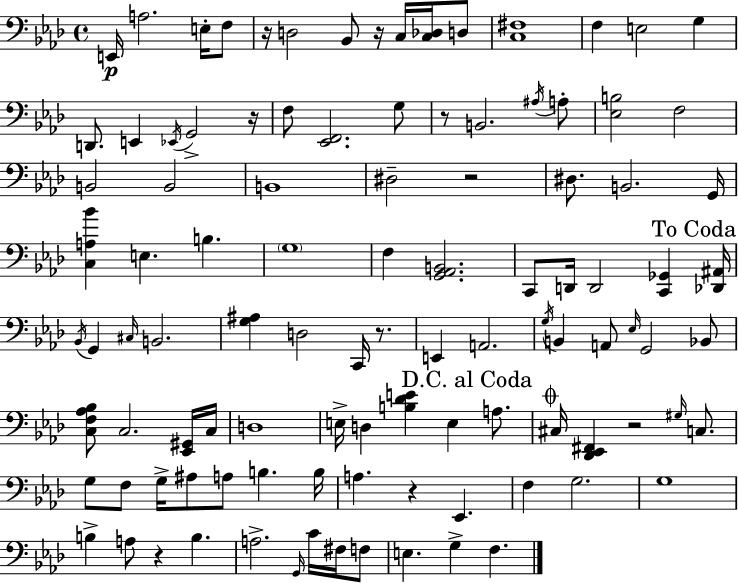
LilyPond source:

{
  \clef bass
  \time 4/4
  \defaultTimeSignature
  \key aes \major
  e,16\p a2. e16-. f8 | r16 d2 bes,8 r16 c16 <c des>16 d8 | <c fis>1 | f4 e2 g4 | \break d,8. e,4 \acciaccatura { ees,16 } g,2-> r16 | f8 <ees, f,>2. g8 | r8 b,2. \acciaccatura { ais16 } a8-. | <ees b>2 f2 | \break b,2 b,2 | b,1 | dis2-- r2 | dis8. b,2. g,16 | \break <c a bes'>4 e4. b4. | \parenthesize g1 | f4 <g, aes, b,>2. | c,8 d,16 d,2 <c, ges,>4 <des, ais,>16 | \break \once \override Score.RehearsalMark.break-visibility = #begin-of-line-invisible \once \override Score.RehearsalMark.self-alignment-X = #RIGHT \mark "To Coda" \acciaccatura { bes,16 } g,4 \grace { cis16 } b,2. | <g ais>4 d2 c,16 r8. | e,4 a,2. | \acciaccatura { g16 } b,4 a,8 \grace { ees16 } g,2 bes,8 | \break <c f aes bes>8 c2. <ees, gis,>16 c16 | d1 | e16-> d4 <b des' e'>4 e4 a8. | \once \override Score.RehearsalMark.break-visibility = #begin-of-line-invisible \once \override Score.RehearsalMark.self-alignment-X = #RIGHT \mark "D.C. al Coda" <>^\markup { \musicglyph "scripts.coda" } cis16 <des, ees, fis,>4 r2 \grace { gis16 } c8. | \break g8 f8 g16-> ais8 a8 b4. b16 | a4. r4 ees,4. | f4 g2. | g1 | \break b4-> a8 r4 b4. | a2.-> \grace { g,16 } c'16 fis16 f8 | e4. g4-> f4. | \bar "|."
}